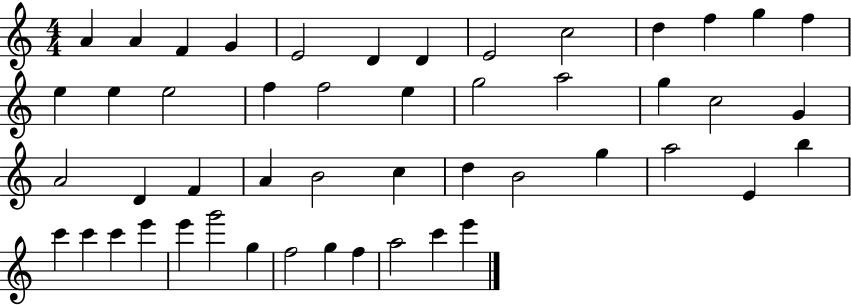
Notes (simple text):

A4/q A4/q F4/q G4/q E4/h D4/q D4/q E4/h C5/h D5/q F5/q G5/q F5/q E5/q E5/q E5/h F5/q F5/h E5/q G5/h A5/h G5/q C5/h G4/q A4/h D4/q F4/q A4/q B4/h C5/q D5/q B4/h G5/q A5/h E4/q B5/q C6/q C6/q C6/q E6/q E6/q G6/h G5/q F5/h G5/q F5/q A5/h C6/q E6/q